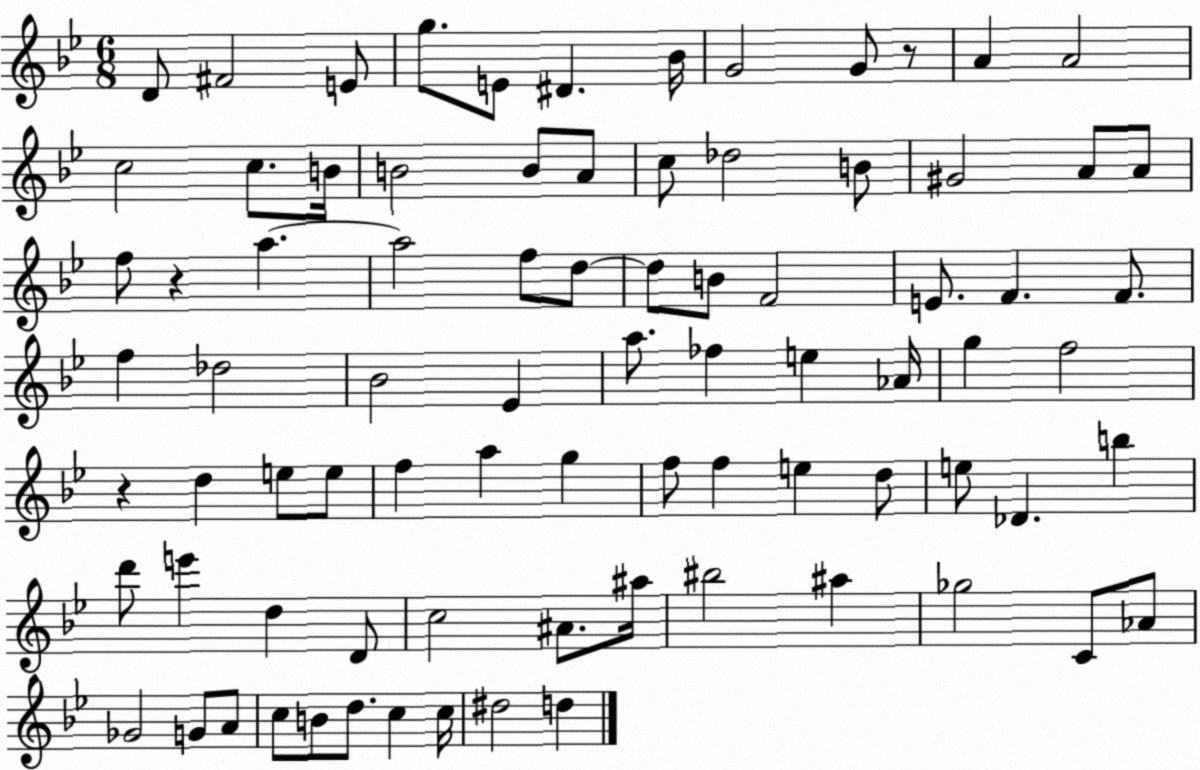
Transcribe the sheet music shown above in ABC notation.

X:1
T:
M:6/8
L:1/8
K:Bb
D ^F4 =E | g3/2 =E ^D3 B/2 | G4 G z | A2 A4 |
c4 c3/2 =B/2 | =B4 =B A | c _d4 =B | ^G4 A A |
f z2 a3- | a4 f d- | d =B F4 | =E3/2 F3 F3/2 |
f2 _d4 | B4 E2 | a3/2 _f2 =e2 _A/2 | g2 f4 |
z2 d2 =e =e | f2 a2 g2 | f f2 =e2 d | =e _D3 =b2 |
d' =e'2 d2 D | c4 ^A3/2 ^a/2 | ^b4 ^a2 | _g4 C _A |
_G4 =G A | c =B d3/2 c2 c/2 | ^d4 =d2 |]